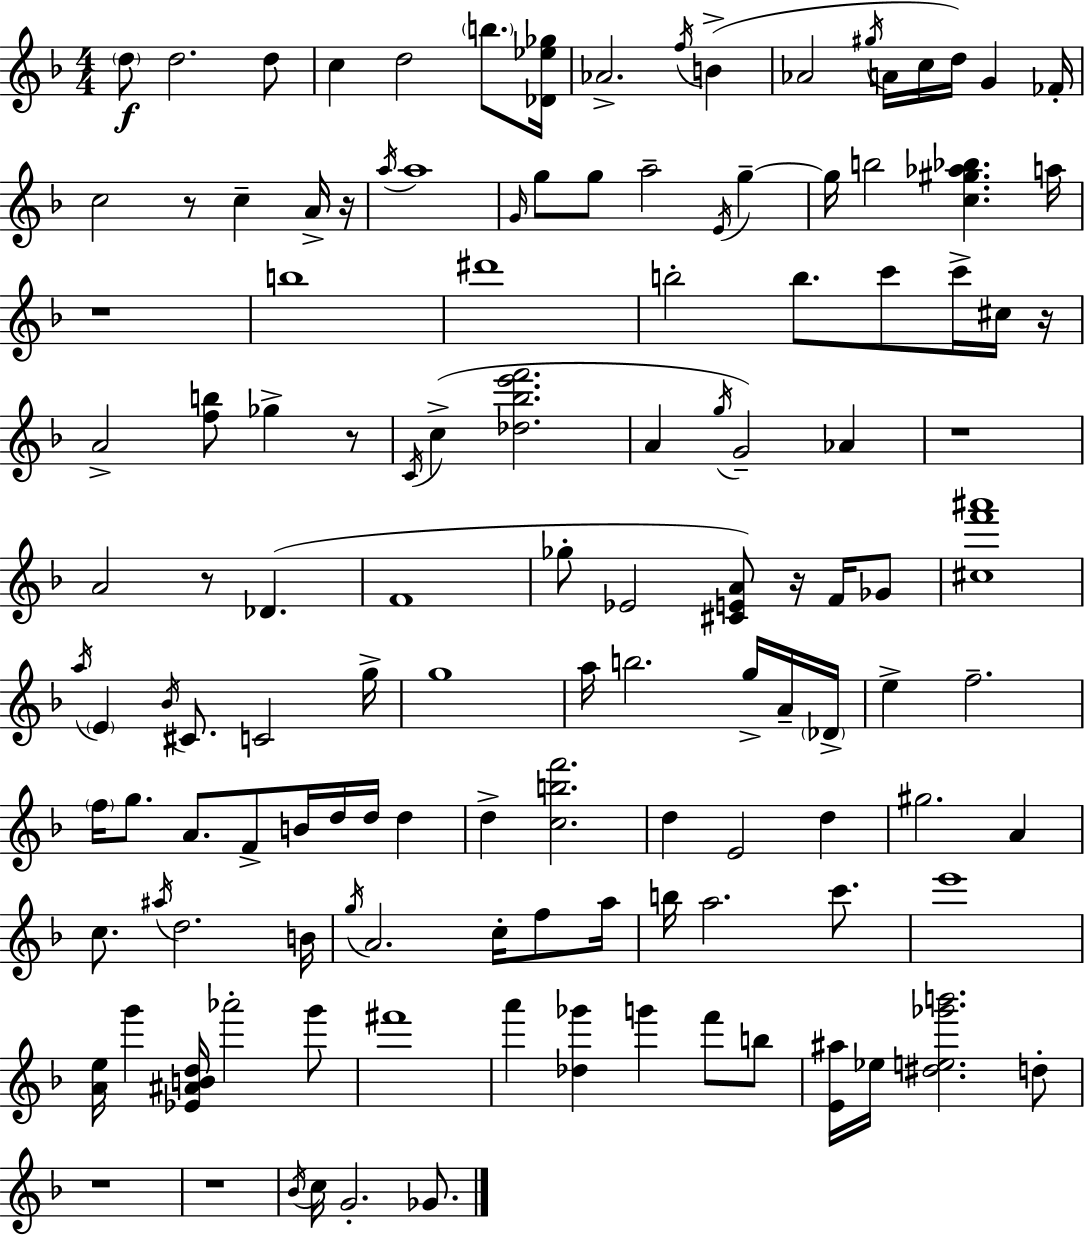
D5/e D5/h. D5/e C5/q D5/h B5/e. [Db4,Eb5,Gb5]/s Ab4/h. {F5/s} B4/q Ab4/h {G#5/s} A4/s C5/s D5/s G4/q Fb4/s C5/h R/e C5/q A4/s R/s {A5/s} A5/w {G4/s} G5/e G5/e A5/h {E4/s} G5/q G5/s B5/h [C5,G#5,Ab5,Bb5]/q. A5/s R/w B5/w D#6/w B5/h B5/e. C6/e C6/s C#5/s R/s A4/h [F5,B5]/e Gb5/q R/e {C4/s} C5/q [Db5,Bb5,E6,F6]/h. A4/q {G5/s} G4/h Ab4/q R/w A4/h R/e Db4/q. F4/w Gb5/e Eb4/h [C#4,E4,A4]/e R/s F4/s Gb4/e [C#5,F6,A#6]/w {A5/s} E4/q {Bb4/s} C#4/e. C4/h G5/s G5/w A5/s B5/h. G5/s A4/s Db4/s E5/q F5/h. F5/s G5/e. A4/e. F4/e B4/s D5/s D5/s D5/q D5/q [C5,B5,F6]/h. D5/q E4/h D5/q G#5/h. A4/q C5/e. {A#5/s} D5/h. B4/s {G5/s} A4/h. C5/s F5/e A5/s B5/s A5/h. C6/e. E6/w [A4,E5]/s G6/q [Eb4,A#4,B4,D5]/s Ab6/h G6/e F#6/w A6/q [Db5,Gb6]/q G6/q F6/e B5/e [E4,A#5]/s Eb5/s [D#5,E5,Gb6,B6]/h. D5/e R/w R/w {Bb4/s} C5/s G4/h. Gb4/e.